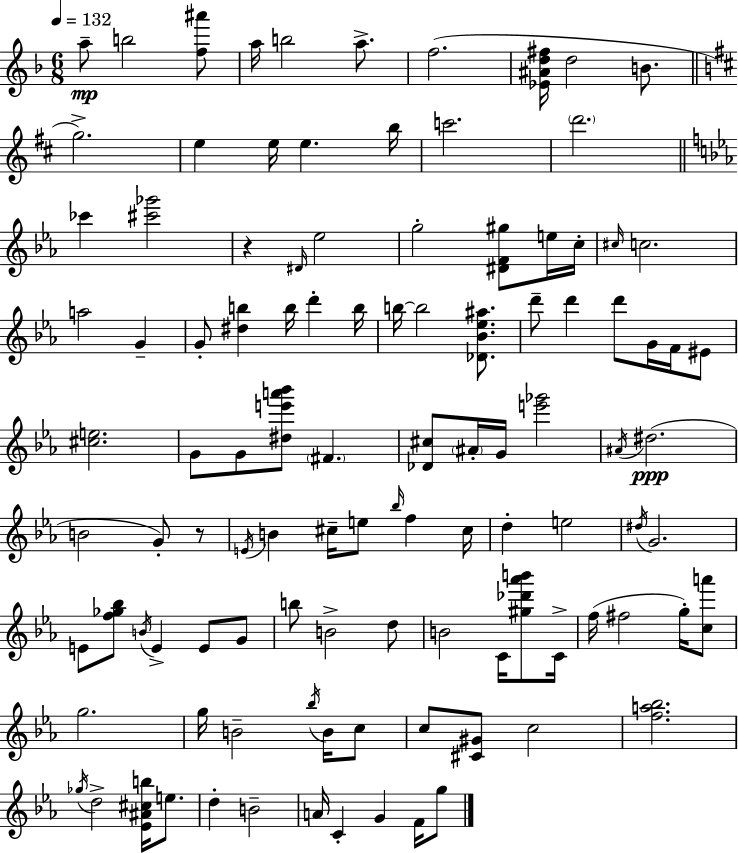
A5/e B5/h [F5,A#6]/e A5/s B5/h A5/e. F5/h. [Eb4,A#4,D5,F#5]/s D5/h B4/e. G5/h. E5/q E5/s E5/q. B5/s C6/h. D6/h. Cb6/q [C#6,Gb6]/h R/q {D#4/s} Eb5/h G5/h [D#4,F4,G#5]/e E5/s C5/s {C#5/s} C5/h. A5/h G4/q G4/e [D#5,B5]/q B5/s D6/q B5/s B5/s B5/h [Db4,Bb4,Eb5,A#5]/e. D6/e D6/q D6/e G4/s F4/s E#4/e [C#5,E5]/h. G4/e G4/e [D#5,E6,A6,Bb6]/e F#4/q. [Db4,C#5]/e A#4/s G4/s [E6,Gb6]/h {A#4/s} D#5/h. B4/h G4/e R/e {E4/s} B4/q C#5/s E5/e {Bb5/s} F5/q C#5/s D5/q E5/h {D#5/s} G4/h. E4/e [F5,Gb5,Bb5]/e {B4/s} E4/q E4/e G4/e B5/e B4/h D5/e B4/h C4/s [G#5,Db6,Ab6,B6]/e C4/s F5/s F#5/h G5/s [C5,A6]/e G5/h. G5/s B4/h {Bb5/s} B4/s C5/e C5/e [C#4,G#4]/e C5/h [F5,A5,Bb5]/h. {Gb5/s} D5/h [Eb4,A#4,C#5,B5]/s E5/e. D5/q B4/h A4/s C4/q G4/q F4/s G5/e